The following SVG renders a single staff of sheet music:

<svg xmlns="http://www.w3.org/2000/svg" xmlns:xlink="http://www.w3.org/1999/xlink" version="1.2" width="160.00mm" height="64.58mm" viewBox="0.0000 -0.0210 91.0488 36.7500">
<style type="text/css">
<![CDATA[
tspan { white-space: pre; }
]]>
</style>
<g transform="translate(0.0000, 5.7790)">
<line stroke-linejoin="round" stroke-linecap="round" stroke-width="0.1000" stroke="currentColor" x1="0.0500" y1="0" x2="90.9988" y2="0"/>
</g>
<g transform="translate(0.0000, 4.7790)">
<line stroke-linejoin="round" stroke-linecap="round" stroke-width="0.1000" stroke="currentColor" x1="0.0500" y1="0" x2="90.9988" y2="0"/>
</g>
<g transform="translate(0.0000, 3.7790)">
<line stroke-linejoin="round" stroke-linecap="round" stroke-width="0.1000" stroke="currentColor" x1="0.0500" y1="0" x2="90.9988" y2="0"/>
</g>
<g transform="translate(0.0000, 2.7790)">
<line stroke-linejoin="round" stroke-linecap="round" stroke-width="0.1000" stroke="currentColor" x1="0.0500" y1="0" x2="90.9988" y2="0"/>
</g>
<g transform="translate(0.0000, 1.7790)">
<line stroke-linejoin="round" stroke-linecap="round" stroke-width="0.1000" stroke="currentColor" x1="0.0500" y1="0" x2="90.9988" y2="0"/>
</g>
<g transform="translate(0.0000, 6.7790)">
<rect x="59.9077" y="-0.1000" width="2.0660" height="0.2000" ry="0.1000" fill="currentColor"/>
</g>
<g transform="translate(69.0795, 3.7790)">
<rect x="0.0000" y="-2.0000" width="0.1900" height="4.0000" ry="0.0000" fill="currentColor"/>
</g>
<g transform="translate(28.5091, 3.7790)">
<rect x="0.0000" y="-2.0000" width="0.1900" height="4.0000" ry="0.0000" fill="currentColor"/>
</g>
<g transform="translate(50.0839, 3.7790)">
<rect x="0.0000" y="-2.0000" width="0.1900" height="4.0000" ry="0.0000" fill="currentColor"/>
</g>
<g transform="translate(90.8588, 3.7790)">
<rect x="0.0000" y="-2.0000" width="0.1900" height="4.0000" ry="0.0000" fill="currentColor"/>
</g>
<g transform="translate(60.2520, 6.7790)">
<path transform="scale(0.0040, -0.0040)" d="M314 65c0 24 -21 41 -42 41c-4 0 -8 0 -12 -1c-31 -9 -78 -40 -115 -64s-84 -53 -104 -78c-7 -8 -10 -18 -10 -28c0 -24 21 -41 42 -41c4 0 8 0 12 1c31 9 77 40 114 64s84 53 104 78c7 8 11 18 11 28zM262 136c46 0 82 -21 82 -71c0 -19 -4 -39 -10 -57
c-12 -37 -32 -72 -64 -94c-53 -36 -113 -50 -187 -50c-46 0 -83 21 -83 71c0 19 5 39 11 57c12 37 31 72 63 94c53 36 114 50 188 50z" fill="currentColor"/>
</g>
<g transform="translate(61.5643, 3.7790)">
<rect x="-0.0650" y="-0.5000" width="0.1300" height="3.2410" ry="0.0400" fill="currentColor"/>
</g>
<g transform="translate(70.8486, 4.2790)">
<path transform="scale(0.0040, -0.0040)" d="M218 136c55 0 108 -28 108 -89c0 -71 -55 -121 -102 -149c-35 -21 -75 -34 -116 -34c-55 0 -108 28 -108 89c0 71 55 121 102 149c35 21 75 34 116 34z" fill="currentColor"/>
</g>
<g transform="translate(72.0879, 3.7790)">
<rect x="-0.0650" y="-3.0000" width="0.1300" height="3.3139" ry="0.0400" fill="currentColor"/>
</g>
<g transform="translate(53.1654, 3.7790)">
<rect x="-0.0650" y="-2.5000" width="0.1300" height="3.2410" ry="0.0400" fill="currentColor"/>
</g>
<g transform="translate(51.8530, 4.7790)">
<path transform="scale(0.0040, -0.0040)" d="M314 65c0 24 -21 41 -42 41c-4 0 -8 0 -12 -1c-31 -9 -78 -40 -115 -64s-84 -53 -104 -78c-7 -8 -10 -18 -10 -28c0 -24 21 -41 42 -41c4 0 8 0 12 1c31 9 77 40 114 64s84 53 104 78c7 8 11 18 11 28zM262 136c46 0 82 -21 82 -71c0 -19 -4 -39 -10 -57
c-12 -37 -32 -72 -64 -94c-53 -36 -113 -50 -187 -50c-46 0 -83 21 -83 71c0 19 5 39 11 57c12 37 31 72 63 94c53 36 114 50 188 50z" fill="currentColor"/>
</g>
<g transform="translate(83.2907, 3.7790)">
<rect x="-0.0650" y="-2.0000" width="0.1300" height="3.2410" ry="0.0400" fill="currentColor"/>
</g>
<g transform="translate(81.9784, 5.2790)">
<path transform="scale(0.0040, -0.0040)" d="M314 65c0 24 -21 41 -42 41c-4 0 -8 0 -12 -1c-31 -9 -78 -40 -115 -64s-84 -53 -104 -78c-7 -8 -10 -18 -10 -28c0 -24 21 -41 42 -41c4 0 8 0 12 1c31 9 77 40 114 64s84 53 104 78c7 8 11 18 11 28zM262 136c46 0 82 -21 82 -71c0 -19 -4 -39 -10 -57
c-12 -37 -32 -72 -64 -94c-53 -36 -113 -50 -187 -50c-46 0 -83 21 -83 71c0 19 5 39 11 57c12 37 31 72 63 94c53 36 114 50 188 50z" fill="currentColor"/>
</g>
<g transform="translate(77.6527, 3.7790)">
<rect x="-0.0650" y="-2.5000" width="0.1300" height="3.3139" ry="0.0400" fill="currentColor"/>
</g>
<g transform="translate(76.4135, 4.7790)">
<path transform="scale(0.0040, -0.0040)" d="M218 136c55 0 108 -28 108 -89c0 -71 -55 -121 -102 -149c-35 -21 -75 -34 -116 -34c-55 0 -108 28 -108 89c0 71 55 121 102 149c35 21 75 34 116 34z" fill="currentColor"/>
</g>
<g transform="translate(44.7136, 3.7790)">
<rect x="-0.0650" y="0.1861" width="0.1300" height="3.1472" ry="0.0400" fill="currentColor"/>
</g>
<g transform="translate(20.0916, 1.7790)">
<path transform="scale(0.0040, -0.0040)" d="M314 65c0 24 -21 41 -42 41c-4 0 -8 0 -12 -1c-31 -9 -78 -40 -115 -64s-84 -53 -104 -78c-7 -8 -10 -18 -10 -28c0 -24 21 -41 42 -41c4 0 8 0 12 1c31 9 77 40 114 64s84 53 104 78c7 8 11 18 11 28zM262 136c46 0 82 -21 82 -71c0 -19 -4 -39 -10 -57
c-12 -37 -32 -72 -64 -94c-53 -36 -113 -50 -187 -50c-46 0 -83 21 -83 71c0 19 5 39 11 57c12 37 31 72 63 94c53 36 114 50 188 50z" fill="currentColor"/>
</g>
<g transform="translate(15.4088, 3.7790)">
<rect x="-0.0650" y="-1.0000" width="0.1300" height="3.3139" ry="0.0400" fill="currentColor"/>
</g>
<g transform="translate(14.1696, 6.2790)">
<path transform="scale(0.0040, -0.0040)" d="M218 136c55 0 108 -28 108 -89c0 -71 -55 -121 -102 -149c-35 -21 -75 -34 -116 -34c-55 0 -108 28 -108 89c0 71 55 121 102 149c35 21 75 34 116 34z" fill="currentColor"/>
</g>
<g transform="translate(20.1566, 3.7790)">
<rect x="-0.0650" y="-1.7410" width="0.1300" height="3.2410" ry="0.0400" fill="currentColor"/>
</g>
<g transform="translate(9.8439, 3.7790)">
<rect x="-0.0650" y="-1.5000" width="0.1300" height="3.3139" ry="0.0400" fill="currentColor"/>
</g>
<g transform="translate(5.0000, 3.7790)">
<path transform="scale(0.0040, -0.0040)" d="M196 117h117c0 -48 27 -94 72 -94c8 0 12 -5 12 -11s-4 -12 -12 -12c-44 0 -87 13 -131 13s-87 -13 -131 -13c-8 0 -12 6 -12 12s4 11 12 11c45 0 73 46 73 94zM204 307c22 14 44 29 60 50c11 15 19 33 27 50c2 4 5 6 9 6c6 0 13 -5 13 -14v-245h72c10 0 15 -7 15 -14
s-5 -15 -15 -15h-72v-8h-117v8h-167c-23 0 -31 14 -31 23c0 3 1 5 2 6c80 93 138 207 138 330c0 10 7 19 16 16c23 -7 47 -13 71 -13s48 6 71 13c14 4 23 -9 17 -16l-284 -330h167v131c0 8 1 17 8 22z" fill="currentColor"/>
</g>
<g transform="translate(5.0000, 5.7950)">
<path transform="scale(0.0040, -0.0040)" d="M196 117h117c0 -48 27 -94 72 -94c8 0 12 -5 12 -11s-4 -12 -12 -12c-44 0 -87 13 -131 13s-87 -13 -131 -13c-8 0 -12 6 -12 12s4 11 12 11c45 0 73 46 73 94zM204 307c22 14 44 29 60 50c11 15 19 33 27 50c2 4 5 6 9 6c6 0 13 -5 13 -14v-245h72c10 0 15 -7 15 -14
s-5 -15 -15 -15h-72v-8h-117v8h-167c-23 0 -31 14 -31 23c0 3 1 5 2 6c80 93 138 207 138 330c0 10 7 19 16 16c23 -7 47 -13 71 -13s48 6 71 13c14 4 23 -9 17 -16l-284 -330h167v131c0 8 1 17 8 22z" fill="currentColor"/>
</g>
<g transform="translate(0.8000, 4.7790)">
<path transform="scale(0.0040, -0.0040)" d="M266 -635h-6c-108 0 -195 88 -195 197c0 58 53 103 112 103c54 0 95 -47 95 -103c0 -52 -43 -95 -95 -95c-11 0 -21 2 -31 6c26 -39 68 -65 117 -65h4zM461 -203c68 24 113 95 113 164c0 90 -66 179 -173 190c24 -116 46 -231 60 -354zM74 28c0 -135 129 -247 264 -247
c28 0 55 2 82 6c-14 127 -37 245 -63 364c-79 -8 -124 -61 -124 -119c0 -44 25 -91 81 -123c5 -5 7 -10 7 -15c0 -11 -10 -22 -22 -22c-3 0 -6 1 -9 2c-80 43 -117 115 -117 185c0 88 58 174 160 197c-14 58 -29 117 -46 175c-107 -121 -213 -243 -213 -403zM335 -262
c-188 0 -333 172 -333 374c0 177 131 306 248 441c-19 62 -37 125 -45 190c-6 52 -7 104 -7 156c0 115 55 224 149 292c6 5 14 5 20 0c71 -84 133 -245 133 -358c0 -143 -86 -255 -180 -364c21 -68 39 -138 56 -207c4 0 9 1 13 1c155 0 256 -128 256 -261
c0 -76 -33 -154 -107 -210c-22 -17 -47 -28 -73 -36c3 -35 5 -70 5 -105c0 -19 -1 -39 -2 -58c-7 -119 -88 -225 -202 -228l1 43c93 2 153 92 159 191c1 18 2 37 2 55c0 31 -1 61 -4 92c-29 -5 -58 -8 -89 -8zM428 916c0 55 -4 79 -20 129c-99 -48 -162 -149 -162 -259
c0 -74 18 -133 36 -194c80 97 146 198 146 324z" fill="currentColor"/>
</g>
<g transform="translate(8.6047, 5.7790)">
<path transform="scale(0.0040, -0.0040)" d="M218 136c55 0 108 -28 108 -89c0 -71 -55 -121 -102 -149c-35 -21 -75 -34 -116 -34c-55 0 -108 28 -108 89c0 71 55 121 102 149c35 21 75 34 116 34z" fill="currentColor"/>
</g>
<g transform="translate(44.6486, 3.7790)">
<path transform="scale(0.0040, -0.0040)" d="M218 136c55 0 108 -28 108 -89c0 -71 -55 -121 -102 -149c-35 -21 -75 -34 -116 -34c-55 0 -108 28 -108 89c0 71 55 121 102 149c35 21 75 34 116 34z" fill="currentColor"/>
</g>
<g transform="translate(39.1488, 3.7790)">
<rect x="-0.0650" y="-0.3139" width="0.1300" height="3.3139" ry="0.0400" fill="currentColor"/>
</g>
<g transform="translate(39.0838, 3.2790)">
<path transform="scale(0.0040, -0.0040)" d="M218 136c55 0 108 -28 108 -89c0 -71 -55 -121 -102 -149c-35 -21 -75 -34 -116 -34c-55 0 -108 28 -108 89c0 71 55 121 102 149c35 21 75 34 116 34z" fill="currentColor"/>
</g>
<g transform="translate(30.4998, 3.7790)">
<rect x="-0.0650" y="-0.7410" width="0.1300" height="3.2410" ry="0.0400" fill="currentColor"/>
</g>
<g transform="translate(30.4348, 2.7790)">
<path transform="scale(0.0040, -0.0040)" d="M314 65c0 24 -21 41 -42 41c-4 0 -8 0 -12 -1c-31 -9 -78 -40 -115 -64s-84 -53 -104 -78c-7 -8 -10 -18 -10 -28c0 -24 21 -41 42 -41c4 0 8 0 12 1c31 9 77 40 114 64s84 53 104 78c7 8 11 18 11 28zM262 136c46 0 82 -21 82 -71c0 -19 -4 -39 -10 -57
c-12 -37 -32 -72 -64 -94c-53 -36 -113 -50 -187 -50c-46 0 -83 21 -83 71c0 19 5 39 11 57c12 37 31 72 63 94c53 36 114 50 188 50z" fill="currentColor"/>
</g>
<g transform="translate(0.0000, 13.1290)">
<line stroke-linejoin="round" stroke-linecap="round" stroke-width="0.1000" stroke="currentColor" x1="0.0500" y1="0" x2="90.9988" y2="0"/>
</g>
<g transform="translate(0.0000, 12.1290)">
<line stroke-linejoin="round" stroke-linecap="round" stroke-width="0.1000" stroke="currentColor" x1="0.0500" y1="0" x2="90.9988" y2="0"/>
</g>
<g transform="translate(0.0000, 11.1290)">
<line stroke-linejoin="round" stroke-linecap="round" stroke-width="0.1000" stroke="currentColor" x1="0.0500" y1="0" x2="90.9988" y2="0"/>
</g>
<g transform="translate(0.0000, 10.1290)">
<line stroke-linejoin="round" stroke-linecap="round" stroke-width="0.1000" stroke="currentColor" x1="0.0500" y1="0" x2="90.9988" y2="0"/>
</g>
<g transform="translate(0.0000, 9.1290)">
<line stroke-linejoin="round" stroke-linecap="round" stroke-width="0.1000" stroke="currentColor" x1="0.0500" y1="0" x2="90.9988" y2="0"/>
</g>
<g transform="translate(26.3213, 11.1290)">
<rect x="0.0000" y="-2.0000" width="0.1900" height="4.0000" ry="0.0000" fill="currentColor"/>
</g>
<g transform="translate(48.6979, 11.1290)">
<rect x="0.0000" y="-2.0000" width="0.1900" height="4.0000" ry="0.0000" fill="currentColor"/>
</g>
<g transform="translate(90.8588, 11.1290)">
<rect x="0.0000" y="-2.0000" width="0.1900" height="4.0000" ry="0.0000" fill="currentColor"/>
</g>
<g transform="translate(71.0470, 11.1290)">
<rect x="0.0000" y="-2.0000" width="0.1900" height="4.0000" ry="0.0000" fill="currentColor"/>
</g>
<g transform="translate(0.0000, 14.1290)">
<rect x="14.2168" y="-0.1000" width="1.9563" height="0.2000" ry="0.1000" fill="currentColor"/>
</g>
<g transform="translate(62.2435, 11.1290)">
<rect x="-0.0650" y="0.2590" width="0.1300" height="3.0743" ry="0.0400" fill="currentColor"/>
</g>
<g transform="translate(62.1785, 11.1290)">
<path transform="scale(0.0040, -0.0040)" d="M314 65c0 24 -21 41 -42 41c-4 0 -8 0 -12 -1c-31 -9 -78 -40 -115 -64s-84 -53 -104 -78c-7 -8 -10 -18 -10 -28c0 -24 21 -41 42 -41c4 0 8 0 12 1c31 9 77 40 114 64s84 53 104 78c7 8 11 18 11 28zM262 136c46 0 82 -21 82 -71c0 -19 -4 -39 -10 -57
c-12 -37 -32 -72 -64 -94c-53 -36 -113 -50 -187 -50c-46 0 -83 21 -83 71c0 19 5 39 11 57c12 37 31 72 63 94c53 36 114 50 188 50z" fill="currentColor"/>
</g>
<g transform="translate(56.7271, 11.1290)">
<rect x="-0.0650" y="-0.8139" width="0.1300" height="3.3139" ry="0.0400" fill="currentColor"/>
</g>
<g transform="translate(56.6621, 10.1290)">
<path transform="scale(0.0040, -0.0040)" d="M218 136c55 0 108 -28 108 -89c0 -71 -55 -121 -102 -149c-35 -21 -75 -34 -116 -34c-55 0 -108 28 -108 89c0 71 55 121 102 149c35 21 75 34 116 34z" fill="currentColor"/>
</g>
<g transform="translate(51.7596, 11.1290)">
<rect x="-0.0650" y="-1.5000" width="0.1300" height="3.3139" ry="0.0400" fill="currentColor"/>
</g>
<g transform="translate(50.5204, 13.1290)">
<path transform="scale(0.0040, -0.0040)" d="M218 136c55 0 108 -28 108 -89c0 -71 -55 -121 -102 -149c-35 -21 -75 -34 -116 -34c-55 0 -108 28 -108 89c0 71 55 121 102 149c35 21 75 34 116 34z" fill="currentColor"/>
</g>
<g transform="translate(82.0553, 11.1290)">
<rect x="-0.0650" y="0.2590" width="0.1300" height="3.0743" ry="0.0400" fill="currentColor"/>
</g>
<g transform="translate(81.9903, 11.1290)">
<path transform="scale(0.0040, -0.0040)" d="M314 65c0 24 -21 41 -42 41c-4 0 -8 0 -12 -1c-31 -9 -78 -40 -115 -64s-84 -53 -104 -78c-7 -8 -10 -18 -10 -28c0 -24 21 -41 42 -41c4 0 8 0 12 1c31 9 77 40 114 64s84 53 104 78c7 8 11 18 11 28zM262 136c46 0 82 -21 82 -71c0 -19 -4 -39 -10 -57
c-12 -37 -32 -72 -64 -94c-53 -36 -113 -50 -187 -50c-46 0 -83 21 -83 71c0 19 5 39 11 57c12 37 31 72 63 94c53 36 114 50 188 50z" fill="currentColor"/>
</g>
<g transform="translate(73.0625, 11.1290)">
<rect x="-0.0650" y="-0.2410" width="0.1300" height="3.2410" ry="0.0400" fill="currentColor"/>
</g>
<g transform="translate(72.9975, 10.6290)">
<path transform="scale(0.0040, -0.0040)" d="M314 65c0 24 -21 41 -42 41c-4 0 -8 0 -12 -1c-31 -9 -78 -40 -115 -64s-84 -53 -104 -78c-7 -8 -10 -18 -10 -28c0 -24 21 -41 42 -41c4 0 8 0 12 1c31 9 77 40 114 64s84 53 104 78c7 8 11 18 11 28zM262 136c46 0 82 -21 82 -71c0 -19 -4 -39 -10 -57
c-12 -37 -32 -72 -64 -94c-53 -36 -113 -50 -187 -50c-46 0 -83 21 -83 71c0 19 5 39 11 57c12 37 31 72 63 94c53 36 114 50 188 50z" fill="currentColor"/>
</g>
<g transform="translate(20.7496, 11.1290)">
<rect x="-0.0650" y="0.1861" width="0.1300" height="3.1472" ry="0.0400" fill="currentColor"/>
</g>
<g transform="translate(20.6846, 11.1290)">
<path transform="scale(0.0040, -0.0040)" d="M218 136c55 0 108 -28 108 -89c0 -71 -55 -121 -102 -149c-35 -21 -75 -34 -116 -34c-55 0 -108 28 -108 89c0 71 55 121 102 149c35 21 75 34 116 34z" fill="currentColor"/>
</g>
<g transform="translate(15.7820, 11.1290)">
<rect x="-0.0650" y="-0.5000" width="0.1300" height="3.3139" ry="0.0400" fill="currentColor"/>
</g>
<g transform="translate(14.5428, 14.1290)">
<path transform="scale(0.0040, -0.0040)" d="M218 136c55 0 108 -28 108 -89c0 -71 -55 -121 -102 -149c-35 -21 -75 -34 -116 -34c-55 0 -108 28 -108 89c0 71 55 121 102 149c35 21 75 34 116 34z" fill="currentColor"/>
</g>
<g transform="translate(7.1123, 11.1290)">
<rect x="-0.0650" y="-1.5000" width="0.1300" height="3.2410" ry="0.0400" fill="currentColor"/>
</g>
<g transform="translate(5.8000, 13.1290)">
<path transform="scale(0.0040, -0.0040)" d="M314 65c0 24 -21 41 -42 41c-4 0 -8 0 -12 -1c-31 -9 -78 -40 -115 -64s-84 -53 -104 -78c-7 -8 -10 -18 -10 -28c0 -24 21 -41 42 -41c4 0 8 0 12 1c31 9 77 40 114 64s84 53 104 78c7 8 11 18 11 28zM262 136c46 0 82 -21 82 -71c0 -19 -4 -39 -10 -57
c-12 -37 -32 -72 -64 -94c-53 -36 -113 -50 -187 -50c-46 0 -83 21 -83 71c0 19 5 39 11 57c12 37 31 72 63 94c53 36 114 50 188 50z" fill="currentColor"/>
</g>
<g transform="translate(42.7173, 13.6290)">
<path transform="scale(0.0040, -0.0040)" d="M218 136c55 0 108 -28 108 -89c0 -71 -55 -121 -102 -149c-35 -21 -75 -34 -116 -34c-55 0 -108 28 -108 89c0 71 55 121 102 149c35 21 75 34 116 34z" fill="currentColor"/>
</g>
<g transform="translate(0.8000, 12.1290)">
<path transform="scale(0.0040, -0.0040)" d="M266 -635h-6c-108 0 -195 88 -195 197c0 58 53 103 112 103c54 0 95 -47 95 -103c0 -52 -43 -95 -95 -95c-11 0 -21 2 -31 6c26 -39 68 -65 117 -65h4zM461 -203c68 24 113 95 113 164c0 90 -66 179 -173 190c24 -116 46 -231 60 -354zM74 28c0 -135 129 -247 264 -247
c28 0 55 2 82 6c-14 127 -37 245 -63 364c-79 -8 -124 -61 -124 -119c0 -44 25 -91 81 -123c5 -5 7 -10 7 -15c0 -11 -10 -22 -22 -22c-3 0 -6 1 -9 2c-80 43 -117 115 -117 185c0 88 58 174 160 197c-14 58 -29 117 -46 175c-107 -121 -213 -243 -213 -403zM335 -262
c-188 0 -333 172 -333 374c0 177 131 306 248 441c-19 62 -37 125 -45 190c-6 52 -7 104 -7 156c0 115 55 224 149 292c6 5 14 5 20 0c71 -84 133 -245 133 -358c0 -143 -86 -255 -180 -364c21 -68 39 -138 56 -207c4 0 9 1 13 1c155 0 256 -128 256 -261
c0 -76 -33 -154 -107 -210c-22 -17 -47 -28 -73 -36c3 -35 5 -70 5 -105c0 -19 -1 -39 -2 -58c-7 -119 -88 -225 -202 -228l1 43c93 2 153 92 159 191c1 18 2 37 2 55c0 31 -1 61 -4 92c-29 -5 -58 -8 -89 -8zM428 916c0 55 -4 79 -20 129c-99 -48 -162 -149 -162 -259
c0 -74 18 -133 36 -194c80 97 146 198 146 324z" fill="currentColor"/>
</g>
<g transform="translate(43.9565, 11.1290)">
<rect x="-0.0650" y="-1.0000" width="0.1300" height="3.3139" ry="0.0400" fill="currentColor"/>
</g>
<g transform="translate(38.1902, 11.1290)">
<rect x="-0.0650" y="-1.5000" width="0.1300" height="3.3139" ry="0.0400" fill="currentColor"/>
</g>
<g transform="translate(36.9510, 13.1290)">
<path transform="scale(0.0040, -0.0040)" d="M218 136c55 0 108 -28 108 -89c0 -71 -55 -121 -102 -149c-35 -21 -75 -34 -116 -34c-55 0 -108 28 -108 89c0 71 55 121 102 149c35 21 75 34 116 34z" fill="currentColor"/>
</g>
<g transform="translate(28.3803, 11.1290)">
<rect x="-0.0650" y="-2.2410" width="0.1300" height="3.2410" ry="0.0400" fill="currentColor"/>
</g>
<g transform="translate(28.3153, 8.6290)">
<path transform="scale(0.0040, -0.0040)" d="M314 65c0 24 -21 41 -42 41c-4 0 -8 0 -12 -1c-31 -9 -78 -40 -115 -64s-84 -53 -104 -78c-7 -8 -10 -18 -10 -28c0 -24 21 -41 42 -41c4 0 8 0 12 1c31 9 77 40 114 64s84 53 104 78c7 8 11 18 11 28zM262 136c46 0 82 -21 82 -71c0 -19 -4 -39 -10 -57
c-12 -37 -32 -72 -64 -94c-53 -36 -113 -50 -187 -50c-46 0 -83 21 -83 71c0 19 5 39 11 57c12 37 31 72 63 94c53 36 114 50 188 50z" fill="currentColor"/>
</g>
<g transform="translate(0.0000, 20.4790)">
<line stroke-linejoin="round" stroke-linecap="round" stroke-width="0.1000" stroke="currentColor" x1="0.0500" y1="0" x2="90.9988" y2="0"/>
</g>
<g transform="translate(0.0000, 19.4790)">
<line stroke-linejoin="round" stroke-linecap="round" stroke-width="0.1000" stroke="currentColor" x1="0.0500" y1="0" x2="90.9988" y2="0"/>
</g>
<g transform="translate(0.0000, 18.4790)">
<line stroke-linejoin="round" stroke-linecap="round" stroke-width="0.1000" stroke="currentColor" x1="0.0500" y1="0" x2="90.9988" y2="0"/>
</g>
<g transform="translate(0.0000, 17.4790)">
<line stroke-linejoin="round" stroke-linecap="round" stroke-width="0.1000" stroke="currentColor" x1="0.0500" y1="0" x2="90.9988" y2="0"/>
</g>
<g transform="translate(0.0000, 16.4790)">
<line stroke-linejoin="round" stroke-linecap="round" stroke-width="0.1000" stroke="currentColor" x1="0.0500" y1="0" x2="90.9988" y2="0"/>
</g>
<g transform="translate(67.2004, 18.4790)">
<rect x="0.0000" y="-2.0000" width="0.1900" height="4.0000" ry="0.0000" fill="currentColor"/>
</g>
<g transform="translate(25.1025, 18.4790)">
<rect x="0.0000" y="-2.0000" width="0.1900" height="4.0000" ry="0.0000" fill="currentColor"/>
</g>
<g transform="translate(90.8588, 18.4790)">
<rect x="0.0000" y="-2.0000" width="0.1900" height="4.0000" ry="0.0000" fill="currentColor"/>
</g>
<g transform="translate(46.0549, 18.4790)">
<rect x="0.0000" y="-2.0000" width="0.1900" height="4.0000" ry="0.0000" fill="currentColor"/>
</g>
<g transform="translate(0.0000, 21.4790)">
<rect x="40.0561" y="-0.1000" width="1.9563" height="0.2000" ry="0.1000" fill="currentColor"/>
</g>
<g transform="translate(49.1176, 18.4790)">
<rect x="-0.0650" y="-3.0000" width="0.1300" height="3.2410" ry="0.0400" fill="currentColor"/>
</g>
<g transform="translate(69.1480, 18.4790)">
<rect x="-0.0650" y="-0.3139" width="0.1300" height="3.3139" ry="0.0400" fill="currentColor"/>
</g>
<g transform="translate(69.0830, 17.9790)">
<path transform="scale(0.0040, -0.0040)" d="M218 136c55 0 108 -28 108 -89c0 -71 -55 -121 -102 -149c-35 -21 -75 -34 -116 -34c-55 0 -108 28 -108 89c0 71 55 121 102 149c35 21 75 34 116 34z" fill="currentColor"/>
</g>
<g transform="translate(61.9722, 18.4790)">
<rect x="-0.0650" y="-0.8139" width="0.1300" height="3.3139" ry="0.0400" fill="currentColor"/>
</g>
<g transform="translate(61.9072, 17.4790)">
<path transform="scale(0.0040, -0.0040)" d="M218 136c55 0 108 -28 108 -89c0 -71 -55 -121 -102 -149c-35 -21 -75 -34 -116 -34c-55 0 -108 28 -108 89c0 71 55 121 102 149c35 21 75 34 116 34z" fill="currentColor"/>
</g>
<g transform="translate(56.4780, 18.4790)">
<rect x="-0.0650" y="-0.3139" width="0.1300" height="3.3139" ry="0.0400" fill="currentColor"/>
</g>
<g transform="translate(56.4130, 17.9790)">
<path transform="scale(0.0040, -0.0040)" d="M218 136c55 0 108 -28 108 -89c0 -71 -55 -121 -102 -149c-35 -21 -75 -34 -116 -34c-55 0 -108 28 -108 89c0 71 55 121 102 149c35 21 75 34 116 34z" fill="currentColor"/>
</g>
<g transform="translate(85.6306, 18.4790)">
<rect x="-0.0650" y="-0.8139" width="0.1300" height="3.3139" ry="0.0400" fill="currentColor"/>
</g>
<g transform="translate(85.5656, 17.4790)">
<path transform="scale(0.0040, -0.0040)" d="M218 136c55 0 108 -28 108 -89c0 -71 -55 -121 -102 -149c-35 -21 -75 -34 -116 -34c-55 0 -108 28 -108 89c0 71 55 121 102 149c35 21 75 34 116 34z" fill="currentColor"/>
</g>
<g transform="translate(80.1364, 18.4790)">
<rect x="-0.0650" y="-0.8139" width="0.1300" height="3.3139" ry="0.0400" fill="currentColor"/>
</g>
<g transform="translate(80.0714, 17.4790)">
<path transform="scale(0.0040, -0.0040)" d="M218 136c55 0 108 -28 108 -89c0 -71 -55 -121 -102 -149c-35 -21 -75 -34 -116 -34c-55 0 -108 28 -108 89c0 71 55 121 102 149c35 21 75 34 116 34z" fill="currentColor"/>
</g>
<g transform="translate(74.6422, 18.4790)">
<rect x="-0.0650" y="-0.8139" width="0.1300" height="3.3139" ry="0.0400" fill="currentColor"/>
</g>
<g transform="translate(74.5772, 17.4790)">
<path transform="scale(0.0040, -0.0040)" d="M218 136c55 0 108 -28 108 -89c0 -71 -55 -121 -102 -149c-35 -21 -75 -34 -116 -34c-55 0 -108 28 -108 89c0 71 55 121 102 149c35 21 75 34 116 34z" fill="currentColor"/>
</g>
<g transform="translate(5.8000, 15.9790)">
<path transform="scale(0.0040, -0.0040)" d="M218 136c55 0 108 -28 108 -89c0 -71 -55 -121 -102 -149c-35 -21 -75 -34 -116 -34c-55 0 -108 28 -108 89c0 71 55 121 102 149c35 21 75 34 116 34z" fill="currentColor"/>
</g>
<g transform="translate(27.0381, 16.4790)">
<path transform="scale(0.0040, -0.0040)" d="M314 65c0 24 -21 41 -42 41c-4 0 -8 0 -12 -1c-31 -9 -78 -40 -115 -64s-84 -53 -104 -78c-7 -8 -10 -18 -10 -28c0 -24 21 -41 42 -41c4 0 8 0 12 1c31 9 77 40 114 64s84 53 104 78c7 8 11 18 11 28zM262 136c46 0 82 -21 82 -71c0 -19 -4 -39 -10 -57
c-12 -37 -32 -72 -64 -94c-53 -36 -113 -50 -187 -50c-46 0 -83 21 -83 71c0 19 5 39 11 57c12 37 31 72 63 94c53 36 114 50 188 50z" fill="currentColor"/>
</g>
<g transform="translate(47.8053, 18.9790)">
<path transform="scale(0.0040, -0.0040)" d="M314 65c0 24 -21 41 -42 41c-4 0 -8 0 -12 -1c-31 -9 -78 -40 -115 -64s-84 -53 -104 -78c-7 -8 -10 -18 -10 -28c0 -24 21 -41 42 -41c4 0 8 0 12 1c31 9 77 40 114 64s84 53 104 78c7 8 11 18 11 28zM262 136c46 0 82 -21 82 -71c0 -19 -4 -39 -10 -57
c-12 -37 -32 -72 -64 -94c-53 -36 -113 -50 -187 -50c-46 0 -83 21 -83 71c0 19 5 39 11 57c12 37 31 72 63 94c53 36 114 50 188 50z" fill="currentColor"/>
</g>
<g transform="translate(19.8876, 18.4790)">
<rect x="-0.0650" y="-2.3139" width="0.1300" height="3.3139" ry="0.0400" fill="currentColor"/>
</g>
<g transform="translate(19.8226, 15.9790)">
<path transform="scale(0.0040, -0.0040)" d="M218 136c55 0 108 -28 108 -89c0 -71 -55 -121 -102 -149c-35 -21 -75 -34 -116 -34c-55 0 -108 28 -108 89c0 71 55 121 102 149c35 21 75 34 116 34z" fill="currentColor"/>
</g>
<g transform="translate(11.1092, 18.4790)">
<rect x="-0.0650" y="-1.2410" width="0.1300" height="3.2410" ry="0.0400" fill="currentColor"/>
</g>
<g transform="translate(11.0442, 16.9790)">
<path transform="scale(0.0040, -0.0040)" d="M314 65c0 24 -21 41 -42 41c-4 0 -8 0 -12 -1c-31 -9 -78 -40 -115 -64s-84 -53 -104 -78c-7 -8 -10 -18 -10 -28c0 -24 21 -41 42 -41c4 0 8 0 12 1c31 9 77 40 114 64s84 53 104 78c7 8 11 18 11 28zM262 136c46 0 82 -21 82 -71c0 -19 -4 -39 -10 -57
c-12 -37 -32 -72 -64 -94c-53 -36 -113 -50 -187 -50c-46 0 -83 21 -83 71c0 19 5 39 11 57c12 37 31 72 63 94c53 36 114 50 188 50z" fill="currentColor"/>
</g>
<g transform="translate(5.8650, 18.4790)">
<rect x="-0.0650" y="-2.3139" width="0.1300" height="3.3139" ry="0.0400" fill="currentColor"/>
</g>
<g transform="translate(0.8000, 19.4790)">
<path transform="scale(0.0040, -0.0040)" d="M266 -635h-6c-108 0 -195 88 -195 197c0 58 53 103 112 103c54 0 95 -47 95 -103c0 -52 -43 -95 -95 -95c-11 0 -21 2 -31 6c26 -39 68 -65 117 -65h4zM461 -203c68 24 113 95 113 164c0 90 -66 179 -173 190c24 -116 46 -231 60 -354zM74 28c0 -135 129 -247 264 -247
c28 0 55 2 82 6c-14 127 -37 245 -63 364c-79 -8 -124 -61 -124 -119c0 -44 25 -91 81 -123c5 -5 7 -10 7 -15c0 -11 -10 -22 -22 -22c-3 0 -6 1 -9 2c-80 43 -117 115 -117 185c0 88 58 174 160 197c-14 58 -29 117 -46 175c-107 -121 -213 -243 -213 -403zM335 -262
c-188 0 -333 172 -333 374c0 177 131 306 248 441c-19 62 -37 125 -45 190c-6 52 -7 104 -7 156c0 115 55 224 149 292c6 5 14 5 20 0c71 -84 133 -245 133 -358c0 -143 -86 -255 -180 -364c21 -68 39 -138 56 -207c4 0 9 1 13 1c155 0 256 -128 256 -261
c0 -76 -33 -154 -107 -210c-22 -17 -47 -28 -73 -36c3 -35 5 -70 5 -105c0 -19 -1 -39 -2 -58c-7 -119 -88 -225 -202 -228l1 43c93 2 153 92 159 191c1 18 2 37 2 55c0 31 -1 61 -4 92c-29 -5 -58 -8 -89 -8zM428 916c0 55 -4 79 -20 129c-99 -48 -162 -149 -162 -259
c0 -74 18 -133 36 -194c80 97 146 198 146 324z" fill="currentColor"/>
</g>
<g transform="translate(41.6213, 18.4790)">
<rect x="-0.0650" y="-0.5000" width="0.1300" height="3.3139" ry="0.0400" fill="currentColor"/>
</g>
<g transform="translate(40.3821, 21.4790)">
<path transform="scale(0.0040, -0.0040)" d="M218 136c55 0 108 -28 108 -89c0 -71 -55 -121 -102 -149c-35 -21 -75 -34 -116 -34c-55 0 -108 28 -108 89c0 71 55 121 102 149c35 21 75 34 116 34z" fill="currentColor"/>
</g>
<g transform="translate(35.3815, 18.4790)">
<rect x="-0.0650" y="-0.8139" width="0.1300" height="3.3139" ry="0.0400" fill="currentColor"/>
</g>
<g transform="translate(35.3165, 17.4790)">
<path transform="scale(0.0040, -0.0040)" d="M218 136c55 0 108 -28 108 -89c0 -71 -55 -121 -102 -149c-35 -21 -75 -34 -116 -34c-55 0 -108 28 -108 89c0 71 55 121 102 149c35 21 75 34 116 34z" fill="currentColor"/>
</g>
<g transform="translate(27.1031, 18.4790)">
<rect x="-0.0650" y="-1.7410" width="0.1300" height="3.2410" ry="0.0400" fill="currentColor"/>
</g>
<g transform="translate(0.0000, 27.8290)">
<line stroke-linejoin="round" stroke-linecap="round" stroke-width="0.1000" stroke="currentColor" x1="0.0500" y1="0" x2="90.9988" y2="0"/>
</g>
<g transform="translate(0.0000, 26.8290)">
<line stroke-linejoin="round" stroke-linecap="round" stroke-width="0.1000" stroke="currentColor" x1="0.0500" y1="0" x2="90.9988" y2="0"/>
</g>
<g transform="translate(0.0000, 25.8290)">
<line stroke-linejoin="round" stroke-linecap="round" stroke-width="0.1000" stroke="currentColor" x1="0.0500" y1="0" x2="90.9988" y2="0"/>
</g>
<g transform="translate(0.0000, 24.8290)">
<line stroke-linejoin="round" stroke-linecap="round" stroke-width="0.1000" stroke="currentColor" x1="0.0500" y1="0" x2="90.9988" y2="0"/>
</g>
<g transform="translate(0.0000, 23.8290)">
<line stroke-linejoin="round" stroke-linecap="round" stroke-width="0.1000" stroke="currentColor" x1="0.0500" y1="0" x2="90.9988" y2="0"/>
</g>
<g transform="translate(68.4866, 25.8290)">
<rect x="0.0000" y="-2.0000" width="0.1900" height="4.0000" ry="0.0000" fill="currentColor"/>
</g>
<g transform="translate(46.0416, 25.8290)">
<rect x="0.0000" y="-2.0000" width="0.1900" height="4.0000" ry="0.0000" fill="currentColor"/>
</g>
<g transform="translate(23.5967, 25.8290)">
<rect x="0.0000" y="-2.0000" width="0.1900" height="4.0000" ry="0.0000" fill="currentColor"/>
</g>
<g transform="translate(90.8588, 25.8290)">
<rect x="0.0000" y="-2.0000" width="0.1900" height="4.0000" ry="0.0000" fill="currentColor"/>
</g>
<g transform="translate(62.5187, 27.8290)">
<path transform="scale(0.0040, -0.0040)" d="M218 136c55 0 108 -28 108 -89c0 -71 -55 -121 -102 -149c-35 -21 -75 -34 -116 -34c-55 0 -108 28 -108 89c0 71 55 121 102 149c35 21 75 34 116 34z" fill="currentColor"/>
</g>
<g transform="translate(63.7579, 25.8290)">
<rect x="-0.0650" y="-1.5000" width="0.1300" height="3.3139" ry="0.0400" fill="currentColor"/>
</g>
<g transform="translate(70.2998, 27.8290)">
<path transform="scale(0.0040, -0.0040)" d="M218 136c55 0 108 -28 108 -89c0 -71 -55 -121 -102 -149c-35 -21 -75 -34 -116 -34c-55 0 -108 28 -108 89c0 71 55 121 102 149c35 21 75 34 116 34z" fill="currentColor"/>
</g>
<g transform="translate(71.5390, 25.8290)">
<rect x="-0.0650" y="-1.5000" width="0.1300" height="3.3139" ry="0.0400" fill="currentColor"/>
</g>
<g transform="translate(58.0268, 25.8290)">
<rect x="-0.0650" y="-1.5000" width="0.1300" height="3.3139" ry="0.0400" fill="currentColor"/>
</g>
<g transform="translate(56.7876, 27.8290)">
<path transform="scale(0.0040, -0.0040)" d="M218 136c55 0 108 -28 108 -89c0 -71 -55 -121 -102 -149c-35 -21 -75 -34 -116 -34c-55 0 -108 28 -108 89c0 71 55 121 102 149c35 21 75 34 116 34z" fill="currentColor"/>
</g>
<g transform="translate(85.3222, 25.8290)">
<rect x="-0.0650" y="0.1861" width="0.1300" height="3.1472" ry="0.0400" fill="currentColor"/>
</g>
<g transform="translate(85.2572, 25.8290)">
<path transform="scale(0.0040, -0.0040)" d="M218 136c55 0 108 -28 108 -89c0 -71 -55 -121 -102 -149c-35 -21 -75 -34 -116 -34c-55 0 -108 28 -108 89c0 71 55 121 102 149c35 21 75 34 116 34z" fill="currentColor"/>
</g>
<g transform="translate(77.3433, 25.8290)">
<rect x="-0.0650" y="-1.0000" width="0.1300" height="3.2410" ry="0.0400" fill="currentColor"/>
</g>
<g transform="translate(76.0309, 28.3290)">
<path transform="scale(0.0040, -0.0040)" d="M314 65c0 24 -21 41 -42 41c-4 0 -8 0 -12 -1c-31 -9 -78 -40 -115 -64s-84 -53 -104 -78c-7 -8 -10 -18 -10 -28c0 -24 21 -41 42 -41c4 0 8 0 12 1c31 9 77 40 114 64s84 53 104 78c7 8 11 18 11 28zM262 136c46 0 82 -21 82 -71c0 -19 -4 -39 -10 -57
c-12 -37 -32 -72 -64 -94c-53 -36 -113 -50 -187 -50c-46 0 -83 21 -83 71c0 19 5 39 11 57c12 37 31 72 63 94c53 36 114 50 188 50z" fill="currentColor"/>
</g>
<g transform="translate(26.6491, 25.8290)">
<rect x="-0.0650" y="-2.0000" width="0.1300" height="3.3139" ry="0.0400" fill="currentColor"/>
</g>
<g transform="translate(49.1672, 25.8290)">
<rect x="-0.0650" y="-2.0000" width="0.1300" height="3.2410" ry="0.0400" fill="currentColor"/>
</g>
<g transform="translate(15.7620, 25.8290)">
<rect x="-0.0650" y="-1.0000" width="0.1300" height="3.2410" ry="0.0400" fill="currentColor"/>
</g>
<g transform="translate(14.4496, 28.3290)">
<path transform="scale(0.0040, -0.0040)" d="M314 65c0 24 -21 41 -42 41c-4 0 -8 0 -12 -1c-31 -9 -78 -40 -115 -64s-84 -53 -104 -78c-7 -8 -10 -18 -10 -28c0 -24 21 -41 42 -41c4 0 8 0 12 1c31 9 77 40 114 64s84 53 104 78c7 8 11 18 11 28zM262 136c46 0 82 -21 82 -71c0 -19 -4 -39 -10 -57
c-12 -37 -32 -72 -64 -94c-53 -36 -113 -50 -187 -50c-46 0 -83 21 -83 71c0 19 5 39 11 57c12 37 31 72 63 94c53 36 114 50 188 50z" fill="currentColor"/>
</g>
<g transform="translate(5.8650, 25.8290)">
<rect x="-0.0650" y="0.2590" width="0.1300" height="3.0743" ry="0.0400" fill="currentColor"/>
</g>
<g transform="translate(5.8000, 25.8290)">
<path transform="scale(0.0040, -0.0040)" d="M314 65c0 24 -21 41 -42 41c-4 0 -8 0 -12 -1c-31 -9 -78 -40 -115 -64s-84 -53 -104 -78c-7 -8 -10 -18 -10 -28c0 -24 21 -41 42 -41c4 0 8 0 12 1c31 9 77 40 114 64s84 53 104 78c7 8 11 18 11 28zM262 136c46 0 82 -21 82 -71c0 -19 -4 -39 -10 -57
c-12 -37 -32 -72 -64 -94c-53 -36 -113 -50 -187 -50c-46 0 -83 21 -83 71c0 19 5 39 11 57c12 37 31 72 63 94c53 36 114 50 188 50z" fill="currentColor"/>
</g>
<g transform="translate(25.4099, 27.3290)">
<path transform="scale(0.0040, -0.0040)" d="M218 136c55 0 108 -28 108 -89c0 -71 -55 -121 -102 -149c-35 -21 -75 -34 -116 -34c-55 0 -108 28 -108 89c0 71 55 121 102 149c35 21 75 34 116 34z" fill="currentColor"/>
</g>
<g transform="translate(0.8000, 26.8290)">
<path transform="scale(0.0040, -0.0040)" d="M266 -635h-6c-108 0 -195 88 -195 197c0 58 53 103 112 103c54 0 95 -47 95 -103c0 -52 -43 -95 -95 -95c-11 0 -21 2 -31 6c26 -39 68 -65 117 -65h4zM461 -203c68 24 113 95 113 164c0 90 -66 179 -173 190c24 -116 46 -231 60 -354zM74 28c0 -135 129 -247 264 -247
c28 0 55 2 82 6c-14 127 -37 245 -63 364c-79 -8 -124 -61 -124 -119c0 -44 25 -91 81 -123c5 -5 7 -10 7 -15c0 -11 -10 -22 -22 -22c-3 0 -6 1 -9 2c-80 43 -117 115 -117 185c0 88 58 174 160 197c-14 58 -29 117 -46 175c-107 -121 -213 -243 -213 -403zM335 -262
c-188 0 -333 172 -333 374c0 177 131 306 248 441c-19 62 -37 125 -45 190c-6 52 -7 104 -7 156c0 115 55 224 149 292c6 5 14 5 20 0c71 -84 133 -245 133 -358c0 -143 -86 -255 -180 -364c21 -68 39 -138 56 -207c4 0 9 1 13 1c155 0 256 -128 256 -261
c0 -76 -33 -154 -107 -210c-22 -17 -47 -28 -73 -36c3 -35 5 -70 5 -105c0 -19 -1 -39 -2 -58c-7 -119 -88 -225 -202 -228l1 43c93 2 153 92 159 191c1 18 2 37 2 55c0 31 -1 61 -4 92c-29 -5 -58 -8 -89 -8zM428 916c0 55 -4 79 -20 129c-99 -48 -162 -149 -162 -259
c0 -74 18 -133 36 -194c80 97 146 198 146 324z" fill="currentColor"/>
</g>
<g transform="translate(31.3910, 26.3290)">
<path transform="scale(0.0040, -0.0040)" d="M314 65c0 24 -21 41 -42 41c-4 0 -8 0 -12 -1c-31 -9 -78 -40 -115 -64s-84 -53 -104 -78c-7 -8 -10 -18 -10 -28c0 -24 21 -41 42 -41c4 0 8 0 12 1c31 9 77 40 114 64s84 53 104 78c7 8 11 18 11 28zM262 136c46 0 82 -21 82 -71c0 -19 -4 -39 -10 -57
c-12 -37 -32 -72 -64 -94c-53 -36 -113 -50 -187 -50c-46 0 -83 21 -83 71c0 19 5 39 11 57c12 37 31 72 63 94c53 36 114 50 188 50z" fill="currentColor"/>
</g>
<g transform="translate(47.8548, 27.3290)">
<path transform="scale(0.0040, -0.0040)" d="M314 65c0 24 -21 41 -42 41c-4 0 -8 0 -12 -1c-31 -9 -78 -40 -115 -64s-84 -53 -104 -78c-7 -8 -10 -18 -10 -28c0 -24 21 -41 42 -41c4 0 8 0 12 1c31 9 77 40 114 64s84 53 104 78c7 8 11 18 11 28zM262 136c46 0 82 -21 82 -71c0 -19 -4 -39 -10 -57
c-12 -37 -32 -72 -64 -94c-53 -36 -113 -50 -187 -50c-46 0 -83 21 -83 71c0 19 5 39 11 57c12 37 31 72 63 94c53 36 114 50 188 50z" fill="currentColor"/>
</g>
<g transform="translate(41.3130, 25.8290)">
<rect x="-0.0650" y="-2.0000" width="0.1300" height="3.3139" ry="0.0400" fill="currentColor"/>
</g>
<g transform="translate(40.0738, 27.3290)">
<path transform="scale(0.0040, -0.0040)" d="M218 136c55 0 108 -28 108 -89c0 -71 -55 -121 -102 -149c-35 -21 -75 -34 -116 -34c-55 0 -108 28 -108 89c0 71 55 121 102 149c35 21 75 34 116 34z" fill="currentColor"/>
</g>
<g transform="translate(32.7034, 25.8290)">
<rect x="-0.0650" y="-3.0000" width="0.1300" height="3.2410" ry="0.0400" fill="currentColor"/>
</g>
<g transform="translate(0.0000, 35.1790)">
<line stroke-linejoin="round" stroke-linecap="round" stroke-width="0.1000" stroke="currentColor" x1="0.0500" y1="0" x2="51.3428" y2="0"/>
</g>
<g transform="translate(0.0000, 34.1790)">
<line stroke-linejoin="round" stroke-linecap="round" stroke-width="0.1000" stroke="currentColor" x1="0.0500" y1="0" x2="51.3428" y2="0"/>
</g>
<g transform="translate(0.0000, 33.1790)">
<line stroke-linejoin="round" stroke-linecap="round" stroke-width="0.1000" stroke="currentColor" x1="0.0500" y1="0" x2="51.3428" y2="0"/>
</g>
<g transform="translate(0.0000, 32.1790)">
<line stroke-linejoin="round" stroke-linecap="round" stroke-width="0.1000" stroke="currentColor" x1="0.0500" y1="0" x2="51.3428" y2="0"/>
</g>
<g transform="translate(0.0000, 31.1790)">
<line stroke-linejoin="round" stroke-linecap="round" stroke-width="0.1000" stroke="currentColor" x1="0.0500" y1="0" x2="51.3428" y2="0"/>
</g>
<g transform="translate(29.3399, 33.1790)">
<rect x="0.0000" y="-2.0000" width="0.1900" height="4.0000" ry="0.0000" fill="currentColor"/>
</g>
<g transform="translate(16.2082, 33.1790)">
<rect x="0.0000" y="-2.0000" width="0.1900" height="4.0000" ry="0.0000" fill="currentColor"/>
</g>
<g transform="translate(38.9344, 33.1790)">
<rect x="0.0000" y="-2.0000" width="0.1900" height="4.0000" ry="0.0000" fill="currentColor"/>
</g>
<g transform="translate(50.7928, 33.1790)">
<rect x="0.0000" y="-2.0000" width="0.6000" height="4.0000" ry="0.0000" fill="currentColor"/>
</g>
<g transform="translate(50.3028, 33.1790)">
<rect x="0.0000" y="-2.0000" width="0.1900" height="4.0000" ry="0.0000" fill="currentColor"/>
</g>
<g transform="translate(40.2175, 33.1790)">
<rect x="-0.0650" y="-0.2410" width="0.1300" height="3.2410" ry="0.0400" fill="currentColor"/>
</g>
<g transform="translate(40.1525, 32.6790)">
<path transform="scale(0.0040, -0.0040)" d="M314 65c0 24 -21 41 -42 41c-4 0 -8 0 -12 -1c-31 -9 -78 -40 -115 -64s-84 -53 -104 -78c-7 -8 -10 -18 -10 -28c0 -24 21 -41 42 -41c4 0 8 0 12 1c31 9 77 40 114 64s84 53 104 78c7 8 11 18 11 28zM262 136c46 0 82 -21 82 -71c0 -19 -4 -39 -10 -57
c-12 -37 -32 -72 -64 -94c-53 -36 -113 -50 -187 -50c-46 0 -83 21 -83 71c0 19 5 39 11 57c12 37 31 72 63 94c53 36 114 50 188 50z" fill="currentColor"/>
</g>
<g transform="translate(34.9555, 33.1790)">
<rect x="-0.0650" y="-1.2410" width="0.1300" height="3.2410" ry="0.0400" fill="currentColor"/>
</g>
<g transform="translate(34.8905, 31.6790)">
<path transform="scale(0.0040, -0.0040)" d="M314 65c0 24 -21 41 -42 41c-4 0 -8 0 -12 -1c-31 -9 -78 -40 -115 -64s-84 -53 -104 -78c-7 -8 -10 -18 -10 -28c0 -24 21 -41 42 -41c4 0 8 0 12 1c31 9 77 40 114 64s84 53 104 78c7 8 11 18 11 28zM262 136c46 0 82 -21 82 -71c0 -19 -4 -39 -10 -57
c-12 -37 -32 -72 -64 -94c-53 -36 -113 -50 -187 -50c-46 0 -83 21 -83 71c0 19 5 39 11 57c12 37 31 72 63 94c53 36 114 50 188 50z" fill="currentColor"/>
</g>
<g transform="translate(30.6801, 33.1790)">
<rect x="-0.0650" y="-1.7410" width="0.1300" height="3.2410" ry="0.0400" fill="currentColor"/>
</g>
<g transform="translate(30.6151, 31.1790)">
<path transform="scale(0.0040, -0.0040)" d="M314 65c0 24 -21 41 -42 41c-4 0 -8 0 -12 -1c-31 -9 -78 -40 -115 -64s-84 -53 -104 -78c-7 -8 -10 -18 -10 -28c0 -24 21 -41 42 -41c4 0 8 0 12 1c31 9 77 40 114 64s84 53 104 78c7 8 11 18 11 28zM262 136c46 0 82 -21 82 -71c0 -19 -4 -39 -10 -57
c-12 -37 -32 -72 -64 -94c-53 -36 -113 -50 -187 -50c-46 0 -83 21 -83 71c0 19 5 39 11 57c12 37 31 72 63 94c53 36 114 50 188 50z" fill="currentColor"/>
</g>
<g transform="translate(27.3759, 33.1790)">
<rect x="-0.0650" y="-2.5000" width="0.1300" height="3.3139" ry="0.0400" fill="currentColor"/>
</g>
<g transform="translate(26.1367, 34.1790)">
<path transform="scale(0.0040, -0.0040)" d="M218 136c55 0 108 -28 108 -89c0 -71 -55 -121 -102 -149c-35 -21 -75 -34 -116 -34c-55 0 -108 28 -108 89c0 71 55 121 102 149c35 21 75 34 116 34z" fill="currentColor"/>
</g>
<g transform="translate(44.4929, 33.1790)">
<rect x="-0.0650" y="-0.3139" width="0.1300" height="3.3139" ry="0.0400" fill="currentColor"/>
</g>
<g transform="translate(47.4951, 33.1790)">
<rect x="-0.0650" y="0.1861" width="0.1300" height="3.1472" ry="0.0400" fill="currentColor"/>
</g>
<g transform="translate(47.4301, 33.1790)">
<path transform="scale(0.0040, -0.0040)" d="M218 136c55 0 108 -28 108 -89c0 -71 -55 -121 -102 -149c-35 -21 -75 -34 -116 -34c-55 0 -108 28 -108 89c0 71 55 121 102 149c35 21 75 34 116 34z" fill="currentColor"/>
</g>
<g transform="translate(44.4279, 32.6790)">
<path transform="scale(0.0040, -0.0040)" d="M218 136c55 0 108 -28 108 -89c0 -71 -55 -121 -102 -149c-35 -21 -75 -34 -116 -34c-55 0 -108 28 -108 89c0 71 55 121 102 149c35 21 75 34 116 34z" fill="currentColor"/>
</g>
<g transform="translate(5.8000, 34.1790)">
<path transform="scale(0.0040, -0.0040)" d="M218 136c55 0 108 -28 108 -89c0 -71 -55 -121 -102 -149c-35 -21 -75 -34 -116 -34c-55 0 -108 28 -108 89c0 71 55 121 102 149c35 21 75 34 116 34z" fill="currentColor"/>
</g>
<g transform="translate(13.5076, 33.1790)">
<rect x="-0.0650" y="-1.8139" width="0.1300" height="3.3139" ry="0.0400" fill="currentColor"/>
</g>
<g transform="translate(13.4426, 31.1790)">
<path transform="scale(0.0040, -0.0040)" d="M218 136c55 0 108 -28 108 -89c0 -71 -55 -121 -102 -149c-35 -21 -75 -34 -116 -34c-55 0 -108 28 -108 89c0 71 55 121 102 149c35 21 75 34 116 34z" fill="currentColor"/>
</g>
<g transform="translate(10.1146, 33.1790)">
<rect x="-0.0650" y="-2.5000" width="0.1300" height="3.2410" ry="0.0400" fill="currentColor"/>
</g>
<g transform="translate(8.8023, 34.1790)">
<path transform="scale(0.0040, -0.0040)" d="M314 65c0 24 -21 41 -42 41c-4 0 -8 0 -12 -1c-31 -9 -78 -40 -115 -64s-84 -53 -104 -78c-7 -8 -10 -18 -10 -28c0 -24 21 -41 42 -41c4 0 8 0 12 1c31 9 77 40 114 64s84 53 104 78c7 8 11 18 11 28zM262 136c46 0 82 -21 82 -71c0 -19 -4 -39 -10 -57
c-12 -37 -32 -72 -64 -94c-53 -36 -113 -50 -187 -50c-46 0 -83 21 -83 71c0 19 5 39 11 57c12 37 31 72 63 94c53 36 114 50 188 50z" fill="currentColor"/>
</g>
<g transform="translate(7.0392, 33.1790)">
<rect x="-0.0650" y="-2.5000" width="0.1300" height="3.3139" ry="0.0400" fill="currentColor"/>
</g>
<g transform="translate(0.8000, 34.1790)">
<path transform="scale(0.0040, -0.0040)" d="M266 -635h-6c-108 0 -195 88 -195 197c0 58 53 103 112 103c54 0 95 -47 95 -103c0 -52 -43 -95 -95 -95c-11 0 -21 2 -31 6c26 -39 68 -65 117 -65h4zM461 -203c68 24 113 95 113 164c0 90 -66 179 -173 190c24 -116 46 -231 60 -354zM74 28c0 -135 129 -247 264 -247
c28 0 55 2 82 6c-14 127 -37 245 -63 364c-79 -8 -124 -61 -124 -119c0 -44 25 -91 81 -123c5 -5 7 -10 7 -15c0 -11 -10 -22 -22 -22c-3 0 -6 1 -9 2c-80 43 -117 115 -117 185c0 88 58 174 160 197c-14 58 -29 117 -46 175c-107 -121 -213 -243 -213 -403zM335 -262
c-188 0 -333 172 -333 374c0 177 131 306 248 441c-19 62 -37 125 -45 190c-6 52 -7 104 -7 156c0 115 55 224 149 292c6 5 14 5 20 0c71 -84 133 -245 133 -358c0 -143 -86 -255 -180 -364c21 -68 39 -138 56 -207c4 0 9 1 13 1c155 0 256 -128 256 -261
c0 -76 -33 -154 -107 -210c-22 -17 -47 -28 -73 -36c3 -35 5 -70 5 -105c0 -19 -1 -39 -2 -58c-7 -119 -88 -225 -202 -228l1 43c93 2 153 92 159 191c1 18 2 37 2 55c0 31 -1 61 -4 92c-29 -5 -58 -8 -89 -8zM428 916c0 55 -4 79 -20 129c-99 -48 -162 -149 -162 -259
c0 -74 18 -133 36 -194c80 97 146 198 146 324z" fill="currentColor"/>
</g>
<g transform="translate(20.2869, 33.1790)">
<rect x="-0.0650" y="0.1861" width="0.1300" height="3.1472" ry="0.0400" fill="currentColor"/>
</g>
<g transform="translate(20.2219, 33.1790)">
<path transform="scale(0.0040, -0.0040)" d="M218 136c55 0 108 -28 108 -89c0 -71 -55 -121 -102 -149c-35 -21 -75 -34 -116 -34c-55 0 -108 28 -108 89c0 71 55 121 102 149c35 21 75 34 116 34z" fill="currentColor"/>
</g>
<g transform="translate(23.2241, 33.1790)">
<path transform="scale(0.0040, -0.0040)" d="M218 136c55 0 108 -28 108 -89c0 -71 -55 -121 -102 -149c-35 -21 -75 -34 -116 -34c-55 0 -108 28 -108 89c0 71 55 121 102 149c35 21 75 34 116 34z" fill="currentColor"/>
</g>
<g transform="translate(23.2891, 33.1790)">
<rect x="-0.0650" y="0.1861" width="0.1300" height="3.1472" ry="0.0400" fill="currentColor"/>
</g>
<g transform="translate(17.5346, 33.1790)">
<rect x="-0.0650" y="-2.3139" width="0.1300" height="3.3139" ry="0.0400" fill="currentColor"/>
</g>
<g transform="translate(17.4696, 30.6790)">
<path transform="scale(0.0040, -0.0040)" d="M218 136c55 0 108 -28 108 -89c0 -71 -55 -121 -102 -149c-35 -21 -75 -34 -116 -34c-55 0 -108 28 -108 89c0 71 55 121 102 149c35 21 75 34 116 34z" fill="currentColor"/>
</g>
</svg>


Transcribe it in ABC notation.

X:1
T:
M:4/4
L:1/8
K:C
E2 D2 f4 | d4 c2 B2 | G4 C4 | A2 G2 F4 |
E4 C2 B2 | g4 E2 D2 | E2 d2 B4 | c4 B4 |
g2 e4 g2 | f4 d2 C2 | A4 c2 d2 | c2 d2 d2 d2 |
B4 D4 | F2 A4 F2 | F4 E2 E2 | E2 D4 B2 |
G2 G4 f2 | g2 B2 B2 G2 | f4 e4 | c4 c2 B2 |]